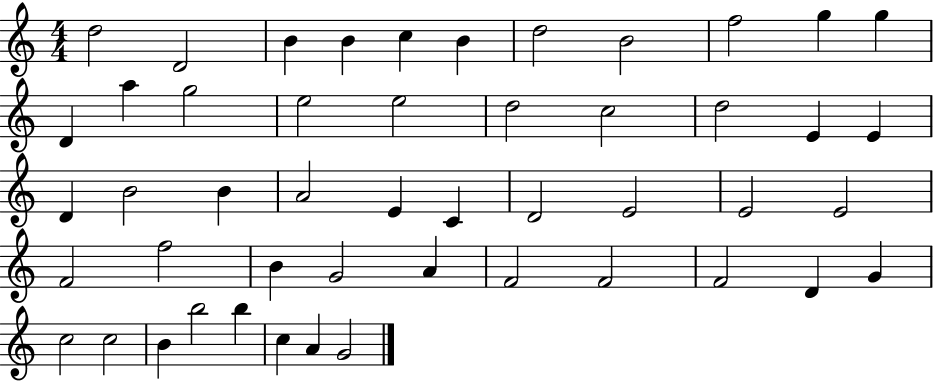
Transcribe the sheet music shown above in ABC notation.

X:1
T:
M:4/4
L:1/8
K:C
d4 D4 | B2 B2 c2 B2 | d4 B4 | f4 g2 g2 |
D2 a2 g4 | e4 e4 | d4 c4 | d4 E2 E2 |
D2 B4 B2 | A4 E2 C2 | D4 E4 | E4 E4 |
F4 f4 | B2 G4 A2 | F4 F4 | F4 D2 G2 |
c4 c4 | B2 b4 b2 | c2 A2 G4 |]